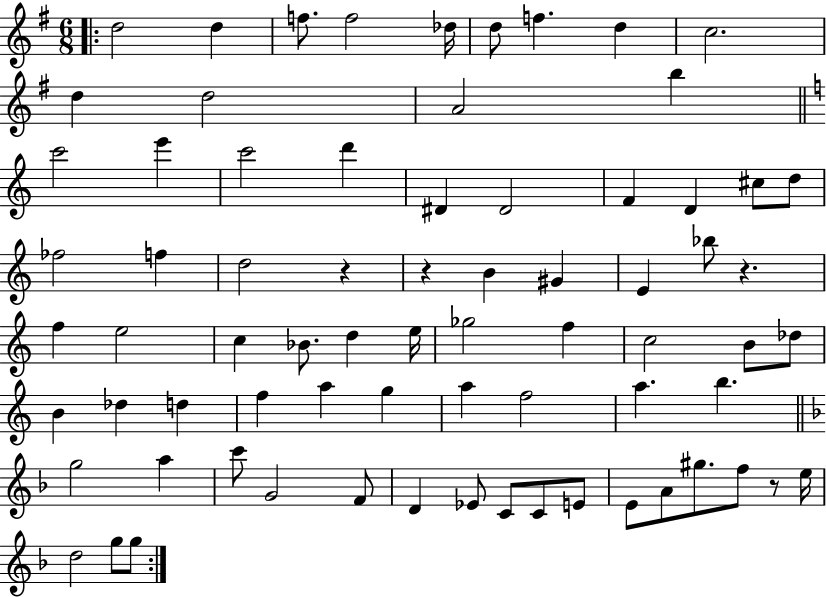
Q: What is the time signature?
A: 6/8